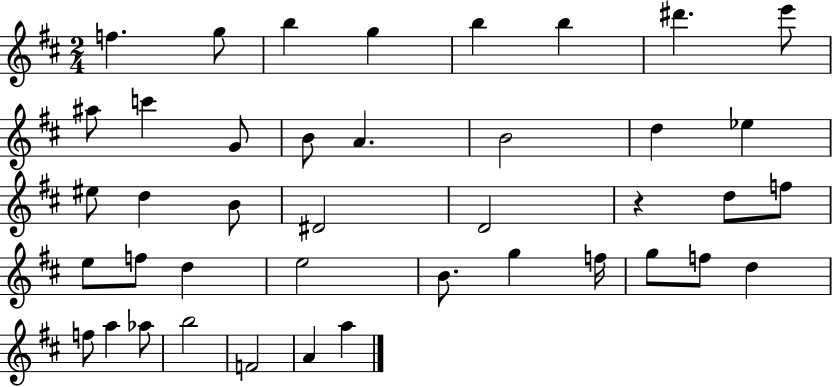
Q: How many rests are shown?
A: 1